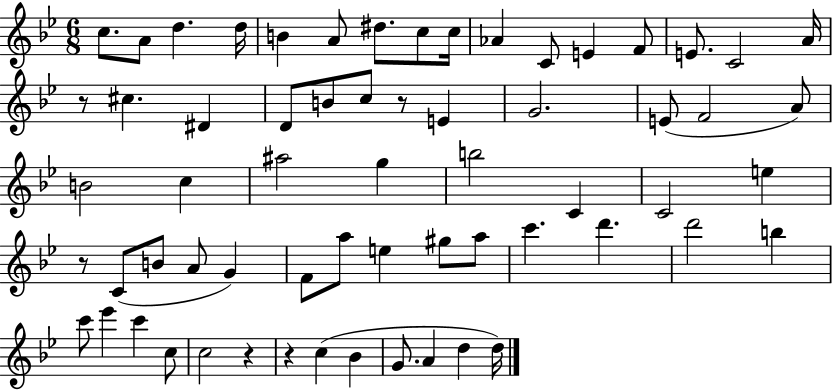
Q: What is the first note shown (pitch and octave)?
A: C5